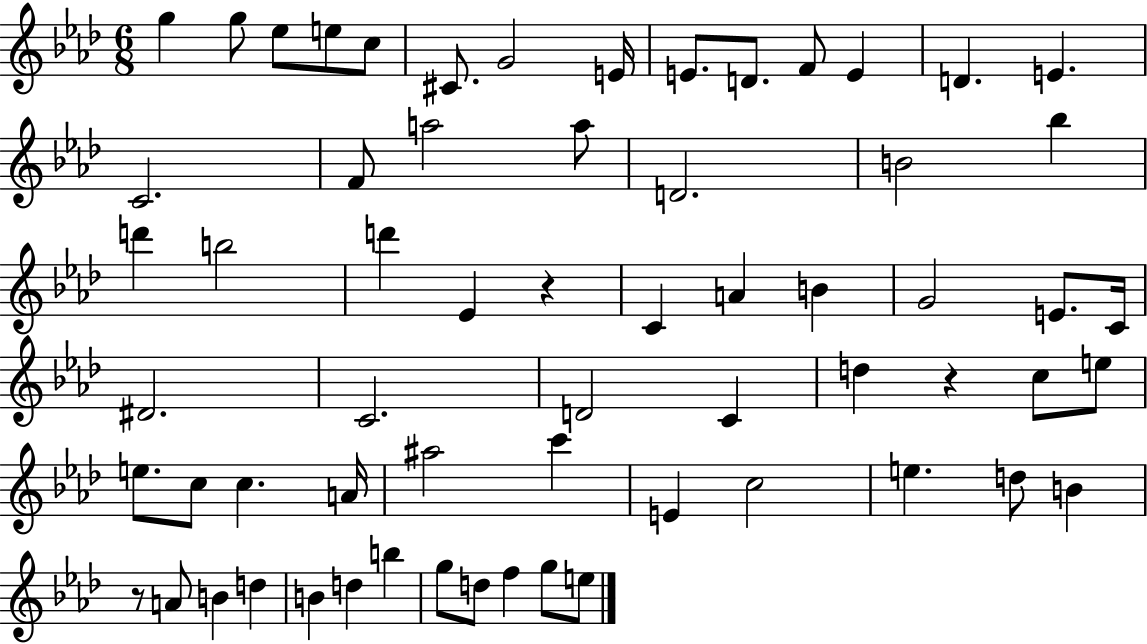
{
  \clef treble
  \numericTimeSignature
  \time 6/8
  \key aes \major
  g''4 g''8 ees''8 e''8 c''8 | cis'8. g'2 e'16 | e'8. d'8. f'8 e'4 | d'4. e'4. | \break c'2. | f'8 a''2 a''8 | d'2. | b'2 bes''4 | \break d'''4 b''2 | d'''4 ees'4 r4 | c'4 a'4 b'4 | g'2 e'8. c'16 | \break dis'2. | c'2. | d'2 c'4 | d''4 r4 c''8 e''8 | \break e''8. c''8 c''4. a'16 | ais''2 c'''4 | e'4 c''2 | e''4. d''8 b'4 | \break r8 a'8 b'4 d''4 | b'4 d''4 b''4 | g''8 d''8 f''4 g''8 e''8 | \bar "|."
}